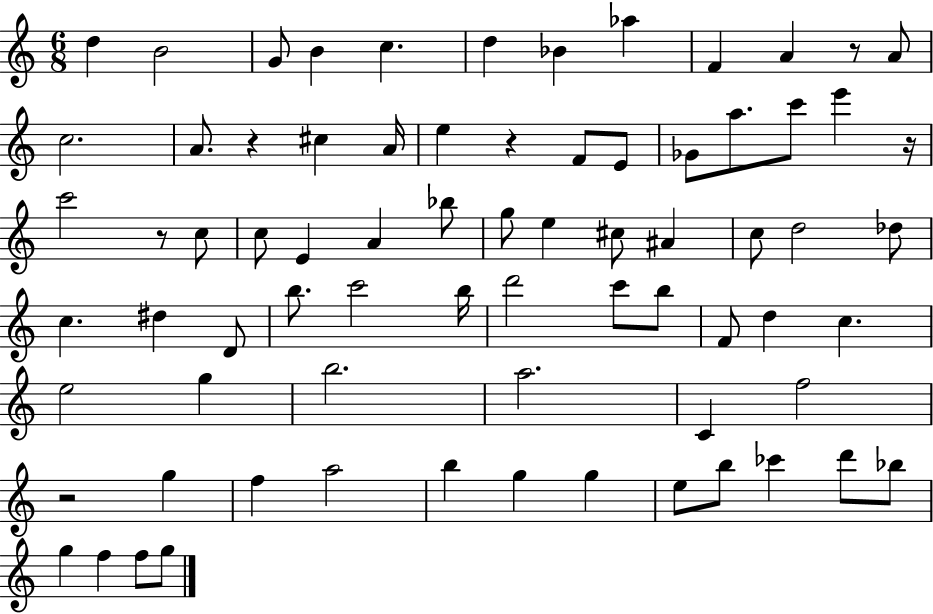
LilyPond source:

{
  \clef treble
  \numericTimeSignature
  \time 6/8
  \key c \major
  d''4 b'2 | g'8 b'4 c''4. | d''4 bes'4 aes''4 | f'4 a'4 r8 a'8 | \break c''2. | a'8. r4 cis''4 a'16 | e''4 r4 f'8 e'8 | ges'8 a''8. c'''8 e'''4 r16 | \break c'''2 r8 c''8 | c''8 e'4 a'4 bes''8 | g''8 e''4 cis''8 ais'4 | c''8 d''2 des''8 | \break c''4. dis''4 d'8 | b''8. c'''2 b''16 | d'''2 c'''8 b''8 | f'8 d''4 c''4. | \break e''2 g''4 | b''2. | a''2. | c'4 f''2 | \break r2 g''4 | f''4 a''2 | b''4 g''4 g''4 | e''8 b''8 ces'''4 d'''8 bes''8 | \break g''4 f''4 f''8 g''8 | \bar "|."
}